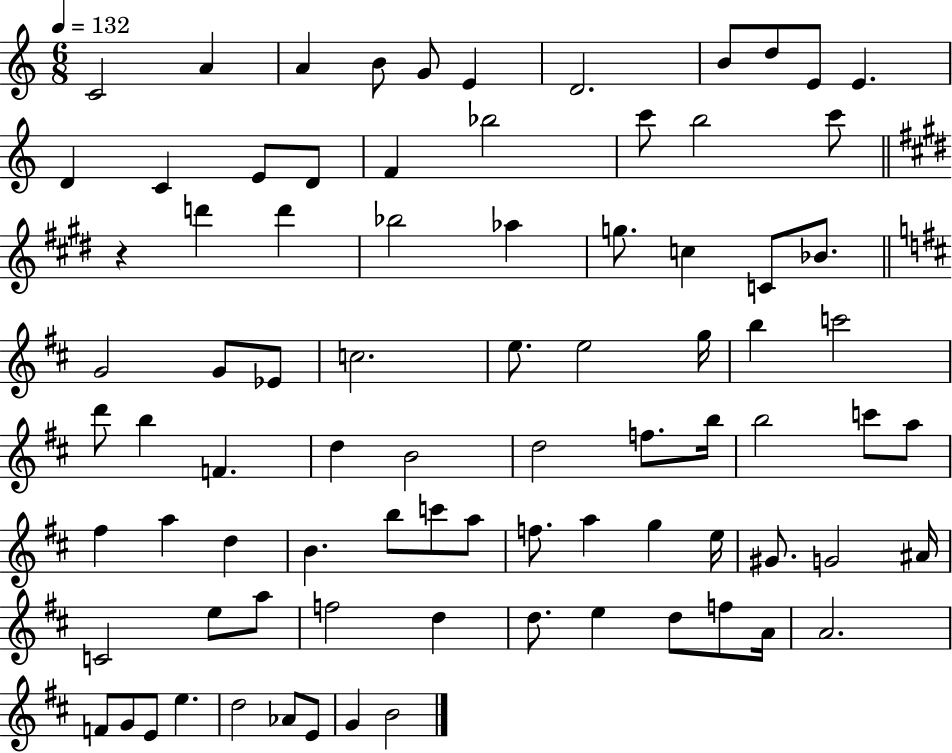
X:1
T:
M:6/8
L:1/8
Q:1/4=132
K:C
C4 A2 | A2 B G E2 | D6 | B d E E3 |
D2 C2 E D | F2 _b4 | c' b4 c' ||
K:E
z2 =d'2 =d'2 | _b4 _a2 | =g3/2 =c2 =C _B3/2 ||
K:D
G4 G _E | =c6 | e3/2 e4 g/2 | b2 =c'4 |
d' b2 =F3 | d2 B4 | d4 =f3/2 b/2 | b4 =c' a |
f2 a2 d2 | B3 b =c' a | =f3/2 a2 g2 e/2 | ^G3/2 =G4 ^A/2 |
=C4 e a | =f4 d2 | d3/2 e2 d =f A/2 | A6 |
=F G E e3 | d4 _A E | G2 B4 |]